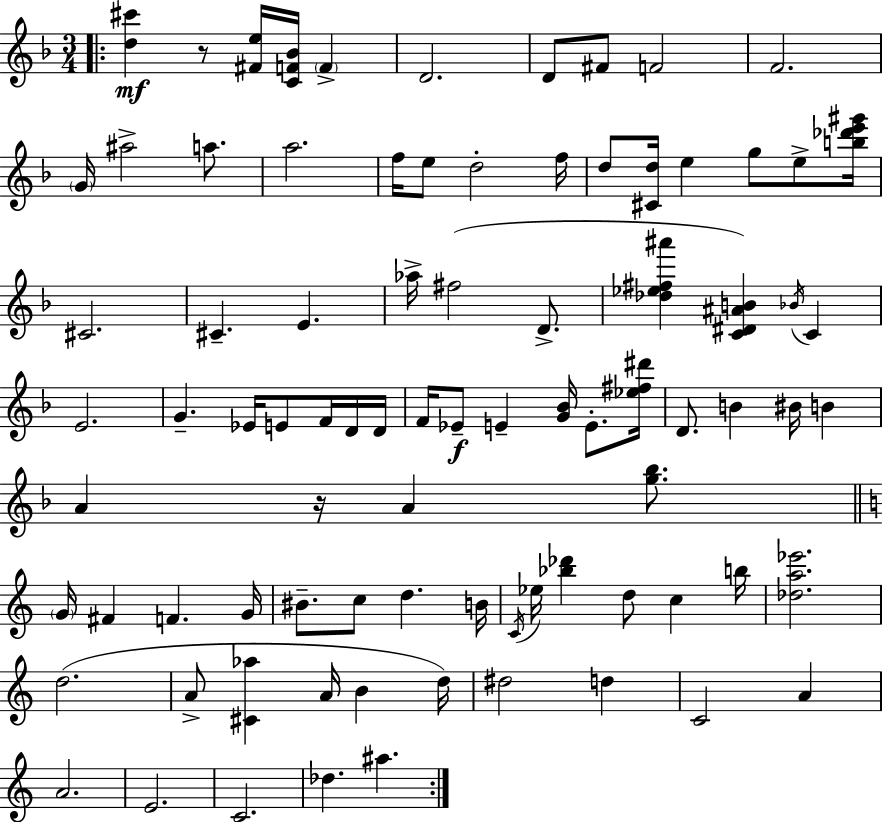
{
  \clef treble
  \numericTimeSignature
  \time 3/4
  \key d \minor
  \repeat volta 2 { \bar ".|:" <d'' cis'''>4\mf r8 <fis' e''>16 <c' f' bes'>16 \parenthesize f'4-> | d'2. | d'8 fis'8 f'2 | f'2. | \break \parenthesize g'16 ais''2-> a''8. | a''2. | f''16 e''8 d''2-. f''16 | d''8 <cis' d''>16 e''4 g''8 e''8-> <b'' des''' e''' gis'''>16 | \break cis'2. | cis'4.-- e'4. | aes''16-> fis''2( d'8.-> | <des'' ees'' fis'' ais'''>4 <c' dis' ais' b'>4) \acciaccatura { bes'16 } c'4 | \break e'2. | g'4.-- ees'16 e'8 f'16 d'16 d'16 | f'16 ees'8--\f e'4-- <g' bes'>16 e'8.-. <ees'' fis'' dis'''>16 | d'8. b'4 bis'16 b'4 | \break a'4 r16 a'4 <g'' bes''>8. | \bar "||" \break \key c \major \parenthesize g'16 fis'4 f'4. g'16 | bis'8.-- c''8 d''4. b'16 | \acciaccatura { c'16 } ees''16 <bes'' des'''>4 d''8 c''4 b''16 | <des'' a'' ees'''>2. | \break d''2.( | a'8-> <cis' aes''>4 a'16 b'4 d''16) | dis''2 d''4 | c'2 a'4 | \break a'2. | e'2. | c'2. | des''4. ais''4. | \break }
}